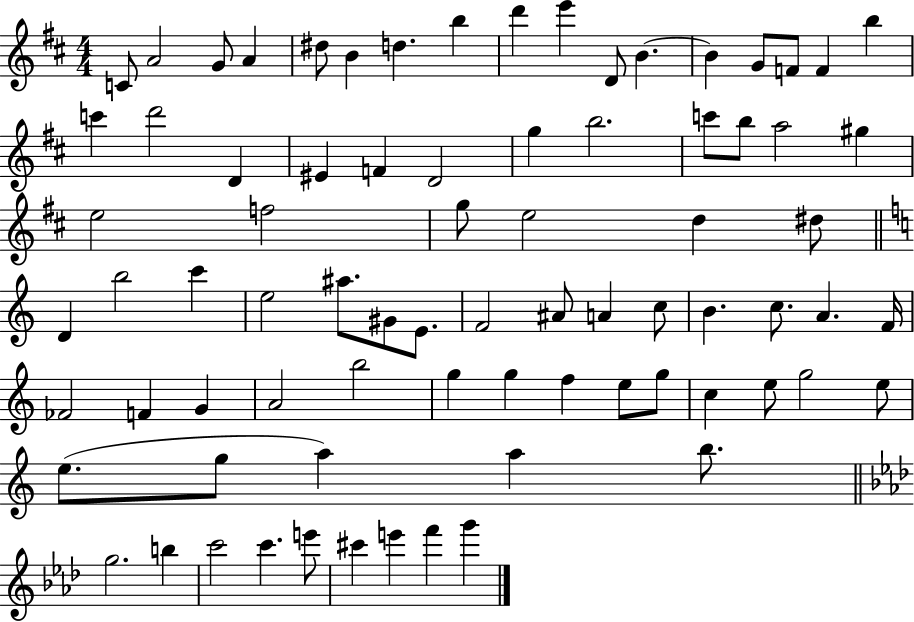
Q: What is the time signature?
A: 4/4